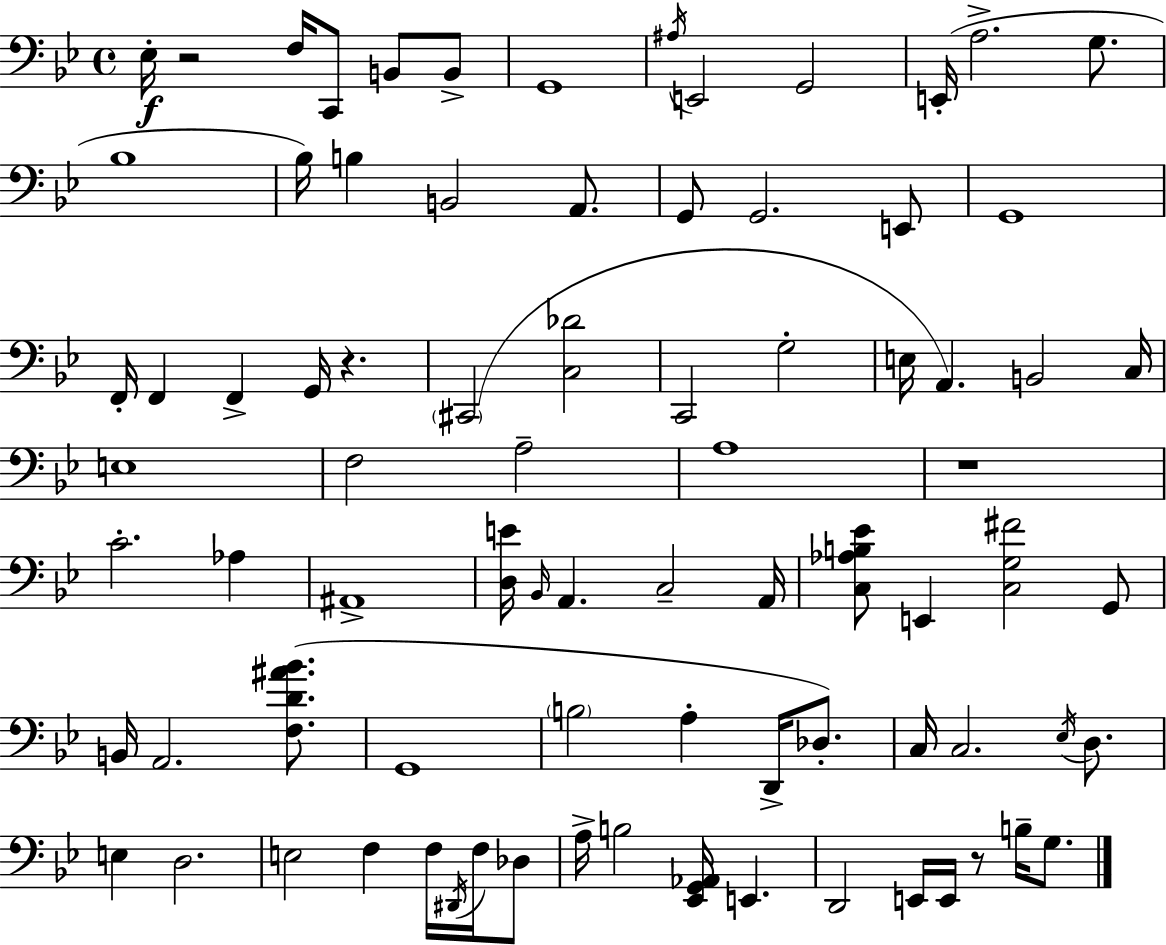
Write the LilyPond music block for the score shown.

{
  \clef bass
  \time 4/4
  \defaultTimeSignature
  \key bes \major
  ees16-.\f r2 f16 c,8 b,8 b,8-> | g,1 | \acciaccatura { ais16 } e,2 g,2 | e,16-.( a2.-> g8. | \break bes1 | bes16) b4 b,2 a,8. | g,8 g,2. e,8 | g,1 | \break f,16-. f,4 f,4-> g,16 r4. | \parenthesize cis,2( <c des'>2 | c,2 g2-. | e16 a,4.) b,2 c16 | \break e1 | f2 a2-- | a1 | r1 | \break c'2.-. aes4 | ais,1-> | <d e'>16 \grace { bes,16 } a,4. c2-- a,16 | <c aes b ees'>8 e,4 <c g fis'>2 g,8 | \break b,16 a,2. <f d' ais' bes'>8.( | g,1 | \parenthesize b2 a4-. d,16-> des8.-.) | c16 c2. \acciaccatura { ees16 } d8. | \break e4 d2. | e2 f4 f16 \acciaccatura { dis,16 } f16 des8 | a16-> b2 <ees, g, aes,>16 e,4. | d,2 e,16 e,16 r8 b16-- g8. | \break \bar "|."
}